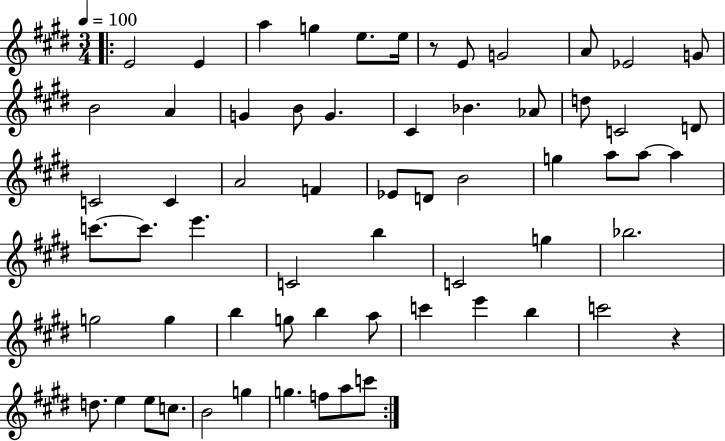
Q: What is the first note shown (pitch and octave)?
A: E4